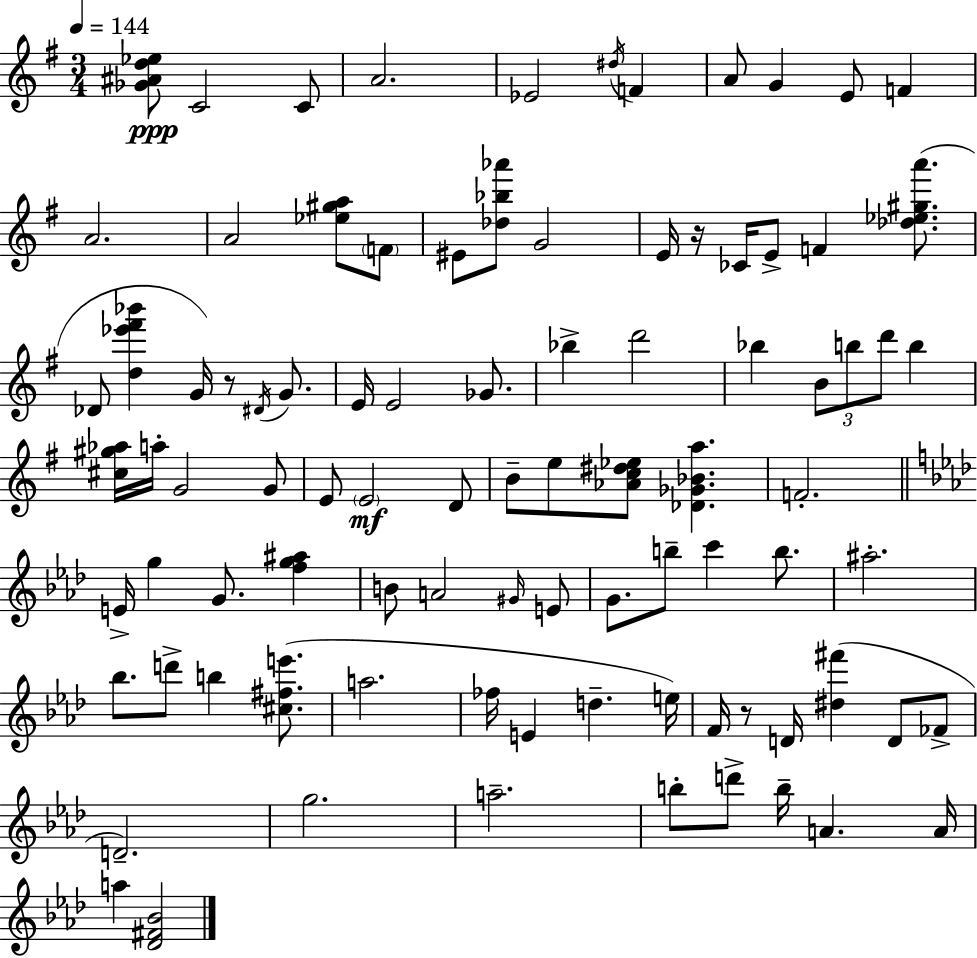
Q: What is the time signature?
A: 3/4